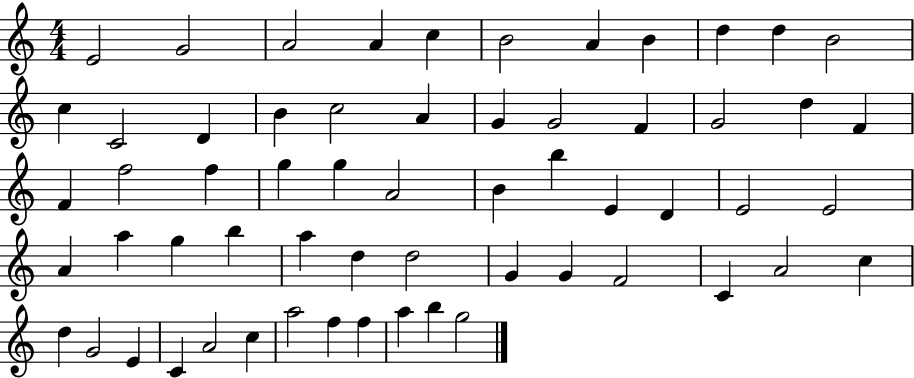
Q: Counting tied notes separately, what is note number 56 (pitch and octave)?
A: F5